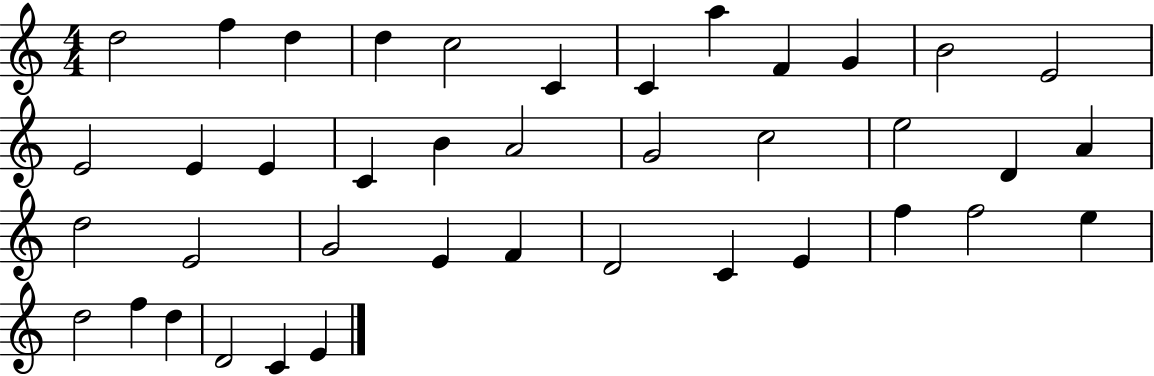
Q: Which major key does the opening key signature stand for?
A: C major